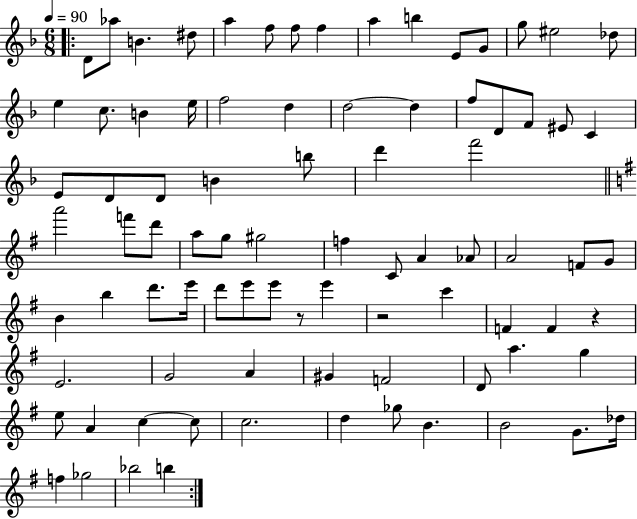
X:1
T:
M:6/8
L:1/8
Q:1/4=90
K:F
|: D _a =B3 ^d | a2 f f f2 | a2 =b2 E G | g ^e4 _d |
e2 c3/2 =B2 e/2 | f4 d2 | d4- d2 | f D F ^E C2 |
E D D =B2 =b | d'2 f'4 ||
K:G
a'4 =f' d' | a g ^g4 | =f2 C A2 _A | A4 =F G |
B2 b2 d'3/2 e'/2 | d' e' e' z e'2 | z4 c'2 | =F2 =F2 z2 |
E6 | G4 A2 | ^G2 =F4 | D a3 g2 |
e A2 c2- c | c6 | d2 _g B3 | B4 G3/2 _d/2 |
=f2 _g4 | _b4 =b2 :|